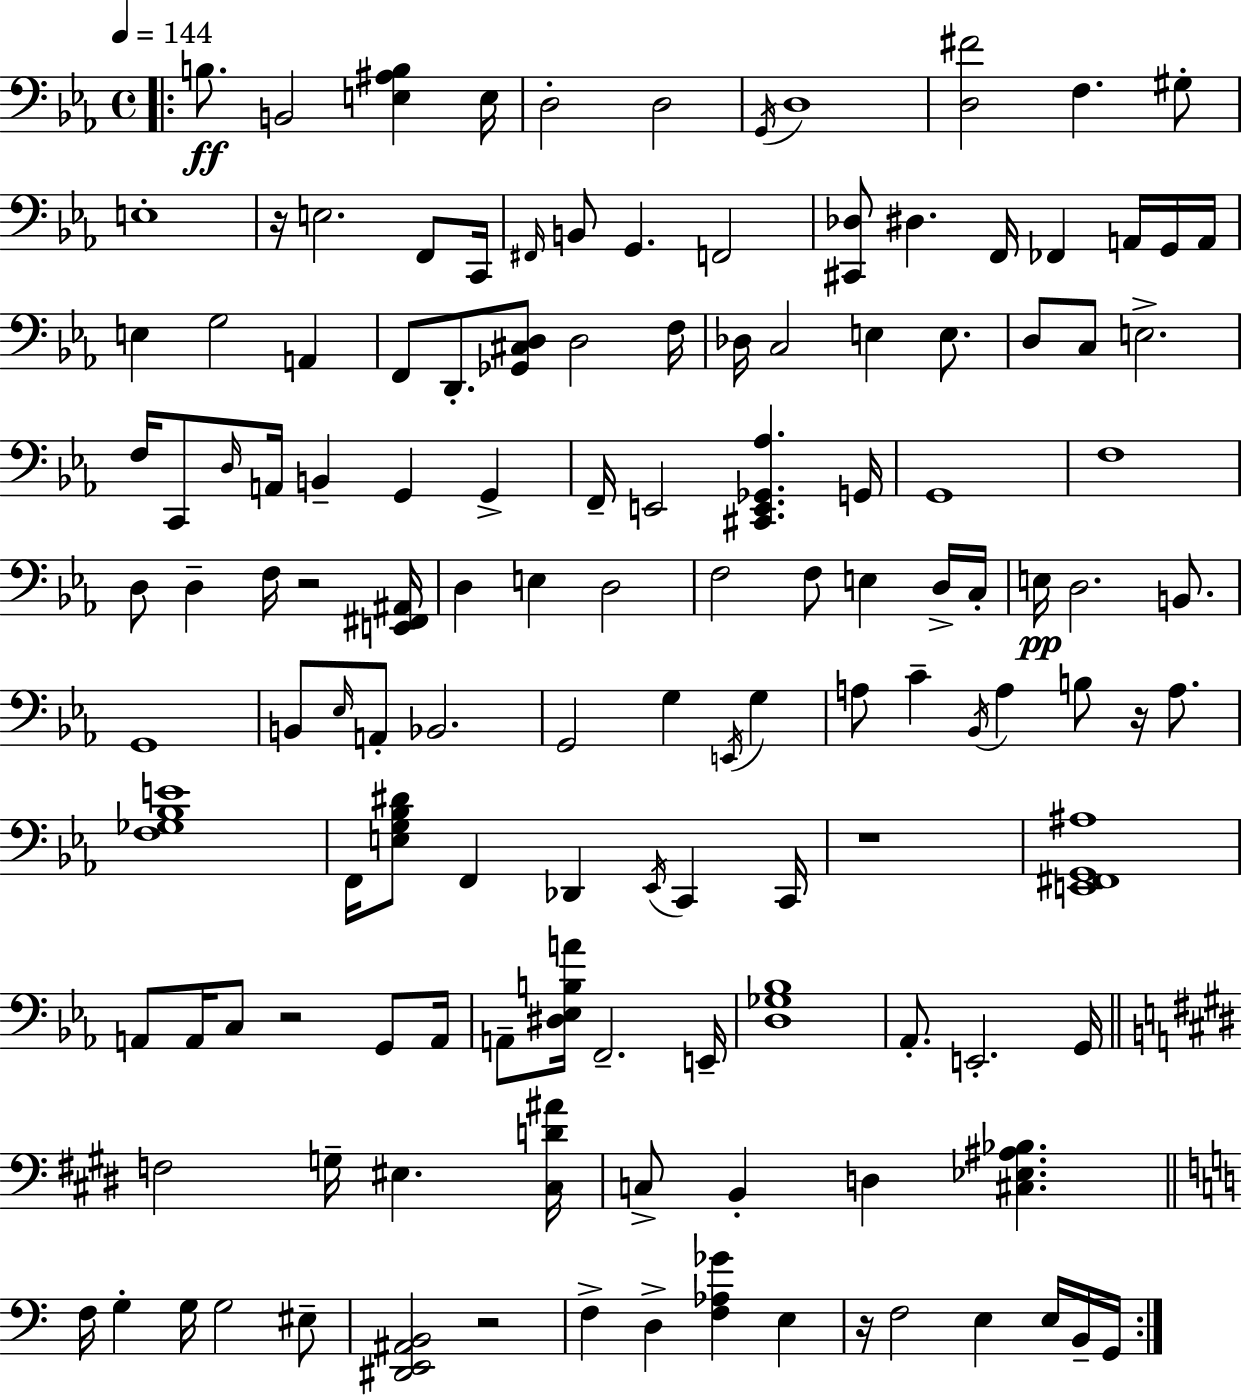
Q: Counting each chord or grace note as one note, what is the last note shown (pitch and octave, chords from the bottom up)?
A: G2